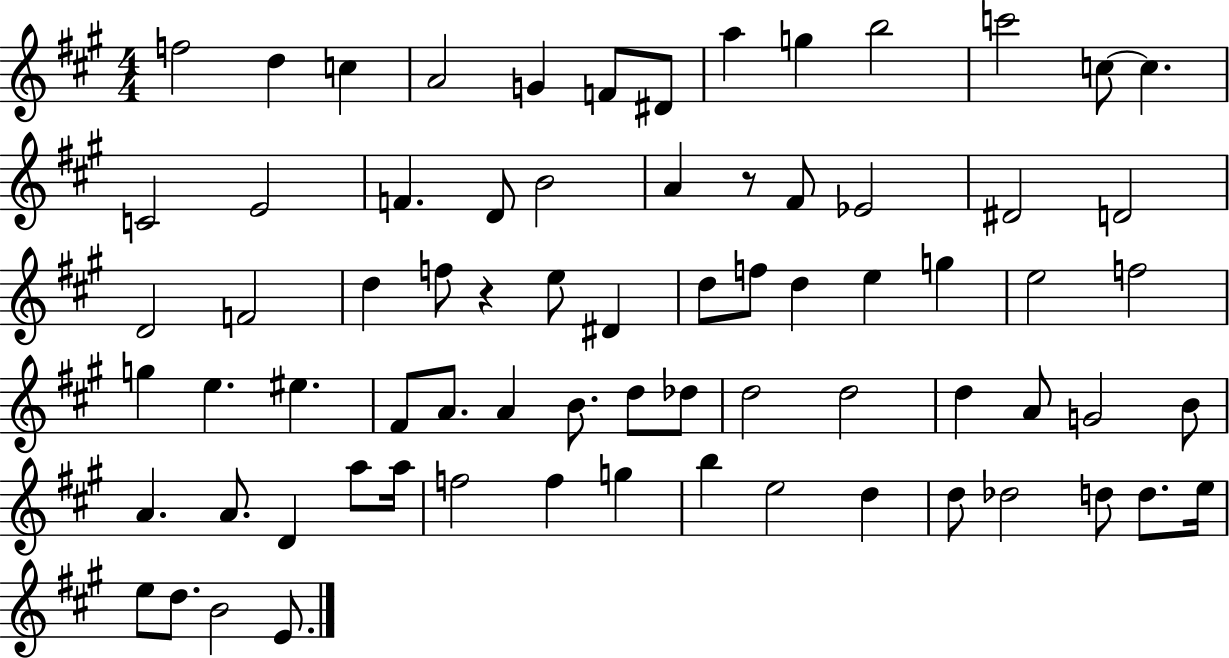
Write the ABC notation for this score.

X:1
T:
M:4/4
L:1/8
K:A
=f4 d2 =c2 | A4 =G2 =F ^D | a2 =g2 b4 | =c'4 =c- =c3 |
=C4 E4 | =F3 D B4 | A2 z F _E4 | ^D4 =D4 |
D4 =F4 | d2 =f z2 e ^D2 | d =f d2 e2 =g2 | e4 =f4 |
=g2 e3 ^e3 | F A3/2 A2 B3/2 d _d | d4 d4 | d2 A =G4 B |
A3 A3/2 D2 a a/2 | =f4 =f2 =g2 | b2 e4 d2 | d _d4 =d =d3/2 e/2 |
e d3/2 B4 E3/2 |]